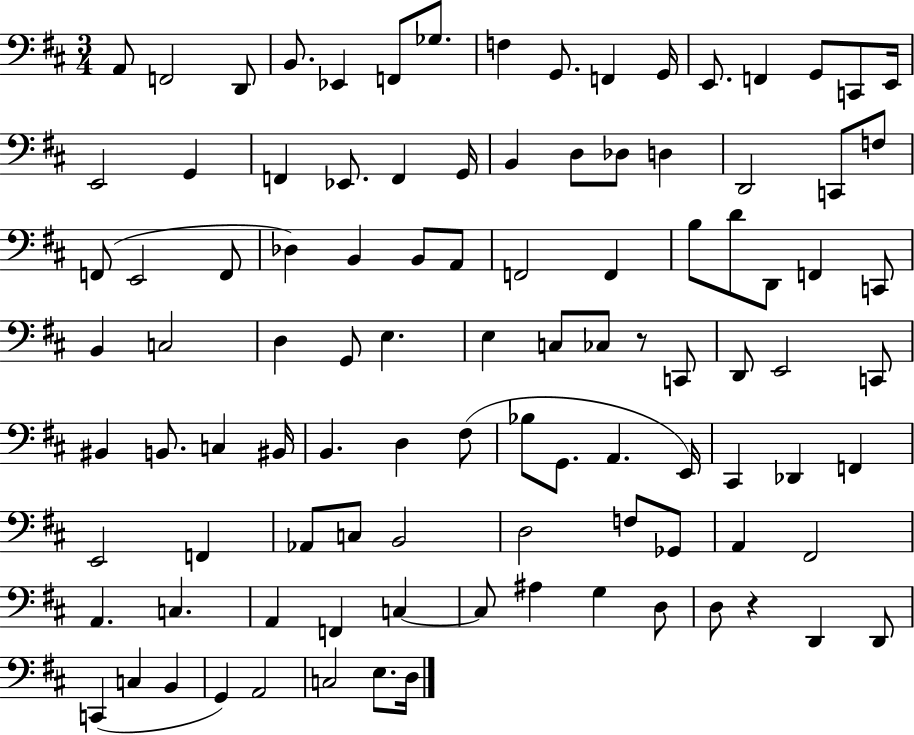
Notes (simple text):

A2/e F2/h D2/e B2/e. Eb2/q F2/e Gb3/e. F3/q G2/e. F2/q G2/s E2/e. F2/q G2/e C2/e E2/s E2/h G2/q F2/q Eb2/e. F2/q G2/s B2/q D3/e Db3/e D3/q D2/h C2/e F3/e F2/e E2/h F2/e Db3/q B2/q B2/e A2/e F2/h F2/q B3/e D4/e D2/e F2/q C2/e B2/q C3/h D3/q G2/e E3/q. E3/q C3/e Cb3/e R/e C2/e D2/e E2/h C2/e B#2/q B2/e. C3/q B#2/s B2/q. D3/q F#3/e Bb3/e G2/e. A2/q. E2/s C#2/q Db2/q F2/q E2/h F2/q Ab2/e C3/e B2/h D3/h F3/e Gb2/e A2/q F#2/h A2/q. C3/q. A2/q F2/q C3/q C3/e A#3/q G3/q D3/e D3/e R/q D2/q D2/e C2/q C3/q B2/q G2/q A2/h C3/h E3/e. D3/s